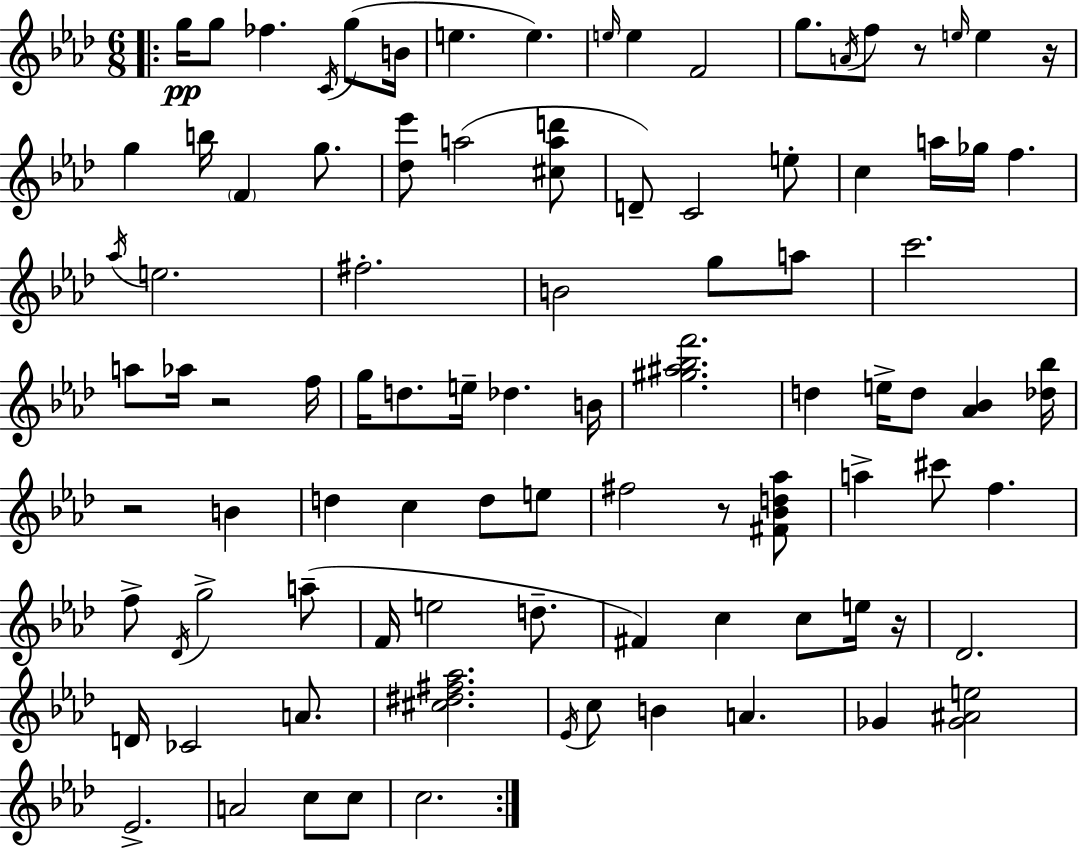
X:1
T:
M:6/8
L:1/8
K:Fm
|: !pp!g/2 g _f3 {/C/2} (g =B/2 | =e3 =e3) | {=e/2} =e2 F4 | g3/2 {/=A/2} f z {=e/2} =e2 z/2 |
g2 =b/2 F2 g3/2 | [de'] (=a4 [^c=a=d'] | !tenuto!=D) C4 .=e | c2 =a/2 _g/2 f3 |
{/a/2} =e6 | .^f6 | =B4 g =a | c'6 |
=a _a/2 z4 f/2 | g/2 =d3/2 !tenuto!=e/2 _d3 =B/2 | [^g^abf']6 | =d2 !accent!=e/2 =d [AB]2 [_db]/2 |
z4 =B2 | =d2 c2 =d =e | ^f4 z [^FB=da] | !accent!=a2 ^c' f3 |
!accent!f {/D/2} !accent!g4 (!tenuto!=a | F/2 =e4 !tenuto!=d3/2 | ^F2) c2 c =e/2 z/2 | D6 |
=D/2 _C4 =A3/2 | [^c^d^fa]6 | {/E/2} c =B2 =A3 | _G2 [_G^A=e]4 |
!accent!E6 | =A4 c c | c6 :|